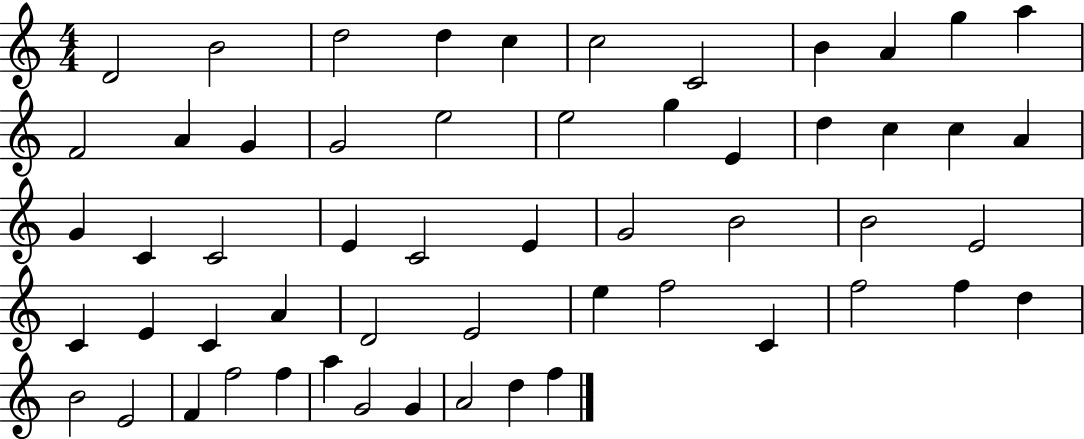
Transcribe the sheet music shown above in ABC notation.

X:1
T:
M:4/4
L:1/8
K:C
D4 B4 | d4 d2 c2 | c4 C4 | B2 A2 g2 a2 |
F4 A2 G2 | G4 e4 | e4 g2 E2 | d2 c2 c2 A2 |
G2 C2 C4 | E2 C4 E2 | G4 B4 | B4 E4 |
C2 E2 C2 A2 | D4 E4 | e2 f4 C2 | f4 f2 d2 |
B4 E4 | F2 f4 f2 | a2 G4 G2 | A4 d2 f2 |]